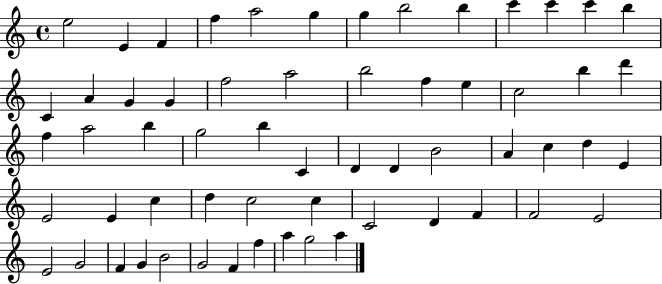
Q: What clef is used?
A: treble